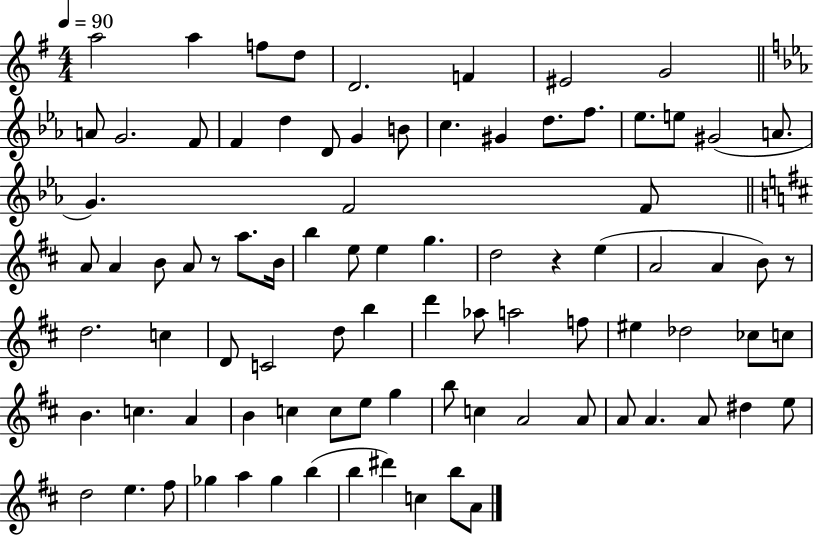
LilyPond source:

{
  \clef treble
  \numericTimeSignature
  \time 4/4
  \key g \major
  \tempo 4 = 90
  a''2 a''4 f''8 d''8 | d'2. f'4 | eis'2 g'2 | \bar "||" \break \key ees \major a'8 g'2. f'8 | f'4 d''4 d'8 g'4 b'8 | c''4. gis'4 d''8. f''8. | ees''8. e''8 gis'2( a'8. | \break g'4.) f'2 f'8 | \bar "||" \break \key b \minor a'8 a'4 b'8 a'8 r8 a''8. b'16 | b''4 e''8 e''4 g''4. | d''2 r4 e''4( | a'2 a'4 b'8) r8 | \break d''2. c''4 | d'8 c'2 d''8 b''4 | d'''4 aes''8 a''2 f''8 | eis''4 des''2 ces''8 c''8 | \break b'4. c''4. a'4 | b'4 c''4 c''8 e''8 g''4 | b''8 c''4 a'2 a'8 | a'8 a'4. a'8 dis''4 e''8 | \break d''2 e''4. fis''8 | ges''4 a''4 ges''4 b''4( | b''4 dis'''4) c''4 b''8 a'8 | \bar "|."
}